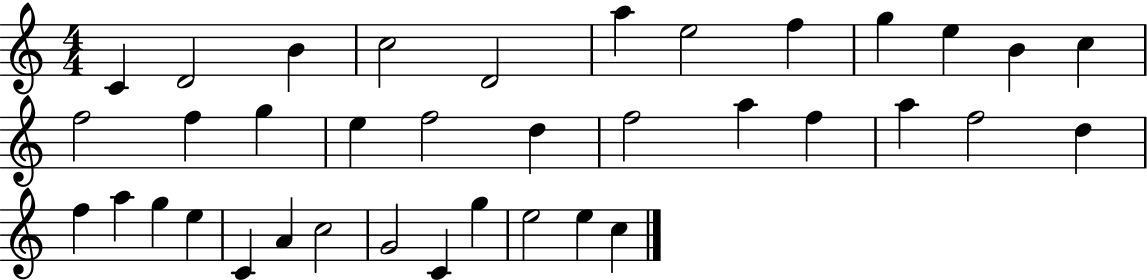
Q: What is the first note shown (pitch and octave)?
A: C4